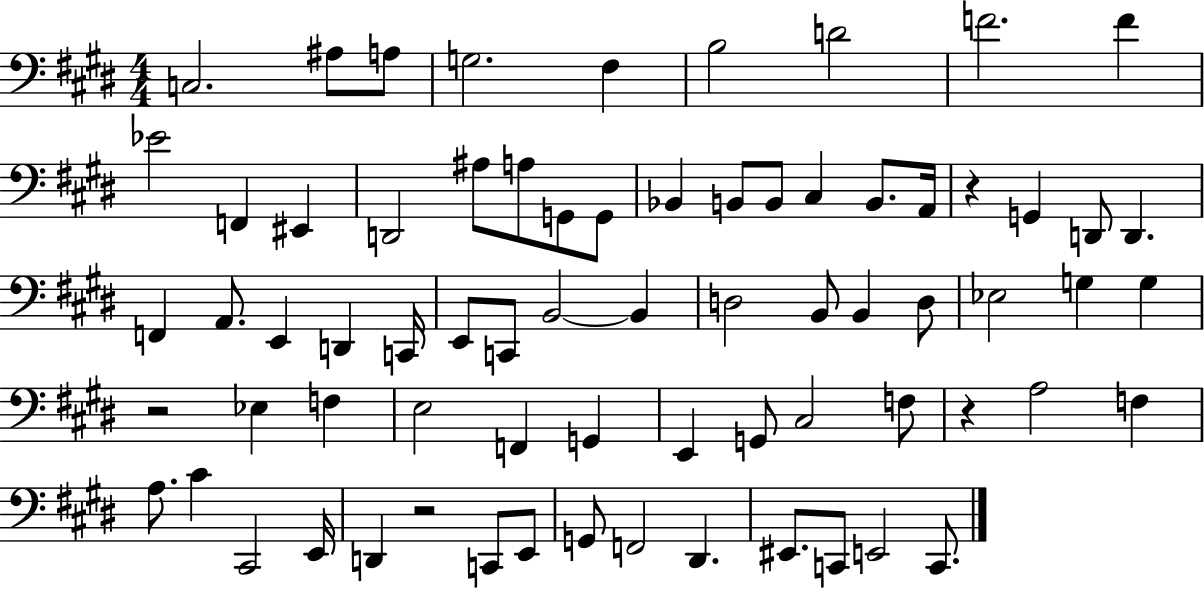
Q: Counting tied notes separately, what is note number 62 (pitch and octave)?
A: F2